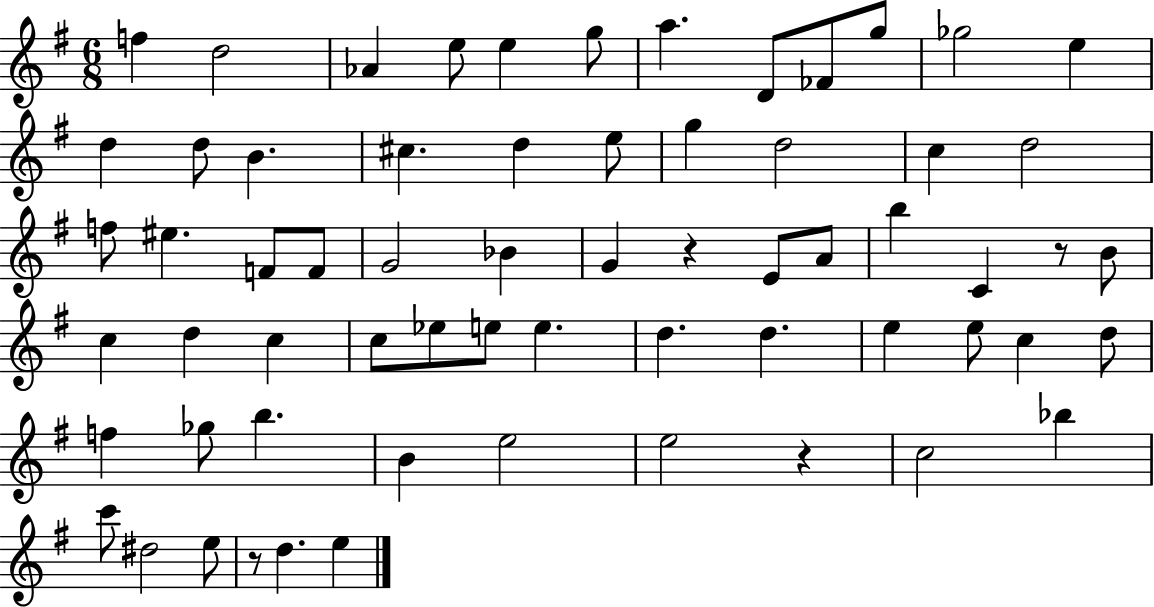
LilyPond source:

{
  \clef treble
  \numericTimeSignature
  \time 6/8
  \key g \major
  f''4 d''2 | aes'4 e''8 e''4 g''8 | a''4. d'8 fes'8 g''8 | ges''2 e''4 | \break d''4 d''8 b'4. | cis''4. d''4 e''8 | g''4 d''2 | c''4 d''2 | \break f''8 eis''4. f'8 f'8 | g'2 bes'4 | g'4 r4 e'8 a'8 | b''4 c'4 r8 b'8 | \break c''4 d''4 c''4 | c''8 ees''8 e''8 e''4. | d''4. d''4. | e''4 e''8 c''4 d''8 | \break f''4 ges''8 b''4. | b'4 e''2 | e''2 r4 | c''2 bes''4 | \break c'''8 dis''2 e''8 | r8 d''4. e''4 | \bar "|."
}